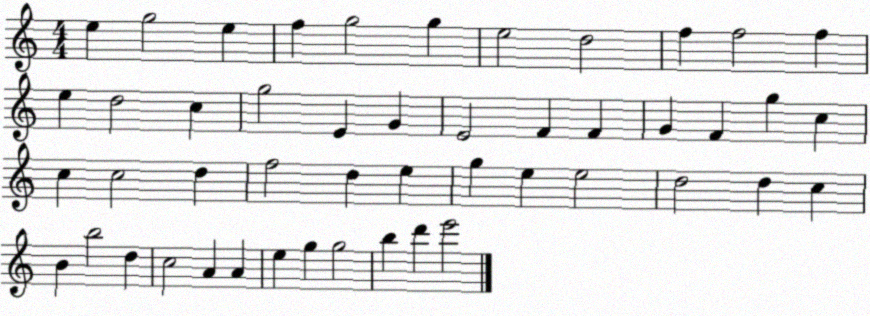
X:1
T:
M:4/4
L:1/8
K:C
e2 g4 e2 | f2 g4 g2 | e4 d4 | f2 f4 f2 |
e2 d4 c2 | g4 E2 G2 | E4 F2 F2 | G2 F2 g2 c2 |
c2 c4 d2 | f4 d2 e2 | g2 e2 e4 | d4 d2 c2 |
B2 b4 d2 | c4 A2 A2 | e2 g2 g4 | b2 d'2 e'4 |]